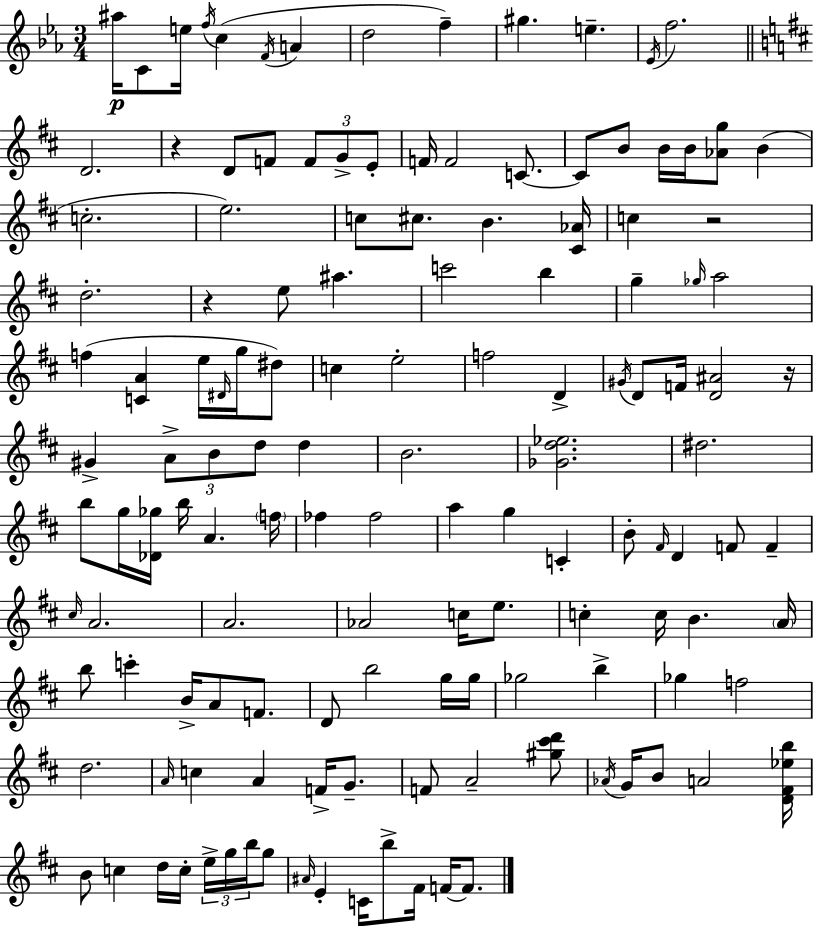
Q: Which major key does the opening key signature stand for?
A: Eb major